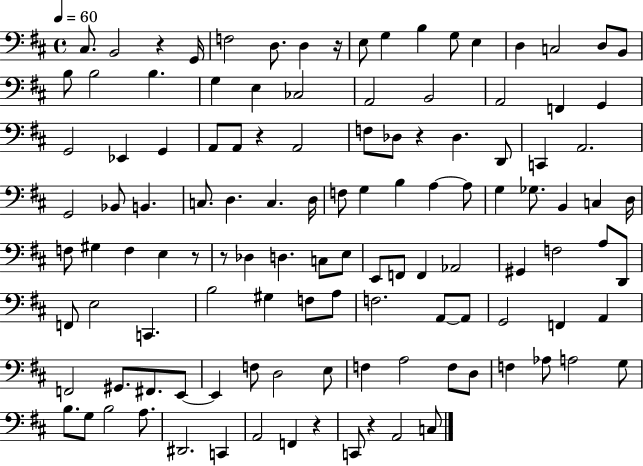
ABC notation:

X:1
T:
M:C
L:1/8
Q:1/4=60
K:D clef=bass
C,3/2 B,,4 z2 G,,/2 | =F,4 D,3/2 D,2 z/2 | E, G,2 B,2 G, E,2 | D,2 =C,4 D, B,, |
B, B,4 B,3 | G,2 E,2 _C,4 | A,,4 B,,4 | A,,4 =F,,2 G,,2 |
G,,4 _E,,2 G,,2 | A,, A,, z2 A,,4 | =F, _D, z2 _D,3 =D,, | =C,,2 A,,6 |
G,,4 _B,, =B,,3 | =C,3/2 D,3 =C,3 D,/2 | =F, G,2 B,2 A,2- A, | G,2 _G,3/2 B,,2 =C,2 D,/2 |
=F, ^G,2 =F,2 E,2 z | z _D,2 =D,3 =C, E, | E,, =F,, =F,,2 _A,,4 | ^G,,2 =F,4 A, D,, |
=F,, E,4 =C,,3 | B,4 ^G,2 =F, A, | =F,6 A,,- A,, | G,,4 =F,,2 A,,2 |
=F,,4 ^G,,3/2 ^F,,3/2 E,,- | E,,2 =F, D,4 E, | =F,2 A,4 =F, D, | =F,2 _A, =A,4 G, |
B,3/2 G, B,4 A,3/2 | ^D,,6 =C,,2 | A,,4 =F,,2 z2 | =C,, z2 A,,4 =C, |]